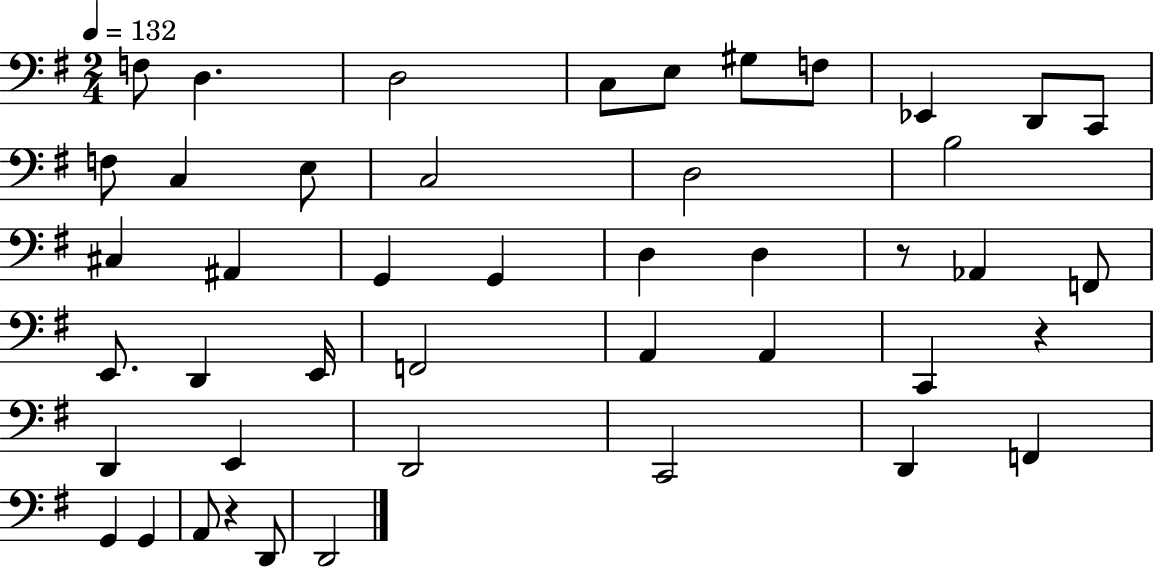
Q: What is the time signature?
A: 2/4